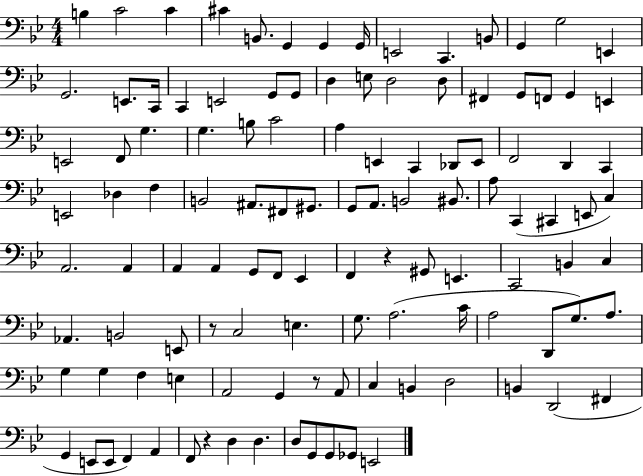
B3/q C4/h C4/q C#4/q B2/e. G2/q G2/q G2/s E2/h C2/q. B2/e G2/q G3/h E2/q G2/h. E2/e. C2/s C2/q E2/h G2/e G2/e D3/q E3/e D3/h D3/e F#2/q G2/e F2/e G2/q E2/q E2/h F2/e G3/q. G3/q. B3/e C4/h A3/q E2/q C2/q Db2/e E2/e F2/h D2/q C2/q E2/h Db3/q F3/q B2/h A#2/e. F#2/e G#2/e. G2/e A2/e. B2/h B#2/e. A3/e C2/q C#2/q E2/e C3/q A2/h. A2/q A2/q A2/q G2/e F2/e Eb2/q F2/q R/q G#2/e E2/q. C2/h B2/q C3/q Ab2/q. B2/h E2/e R/e C3/h E3/q. G3/e. A3/h. C4/s A3/h D2/e G3/e. A3/e. G3/q G3/q F3/q E3/q A2/h G2/q R/e A2/e C3/q B2/q D3/h B2/q D2/h F#2/q G2/q E2/e E2/e F2/q A2/q F2/e R/q D3/q D3/q. D3/e G2/e G2/e Gb2/e E2/h